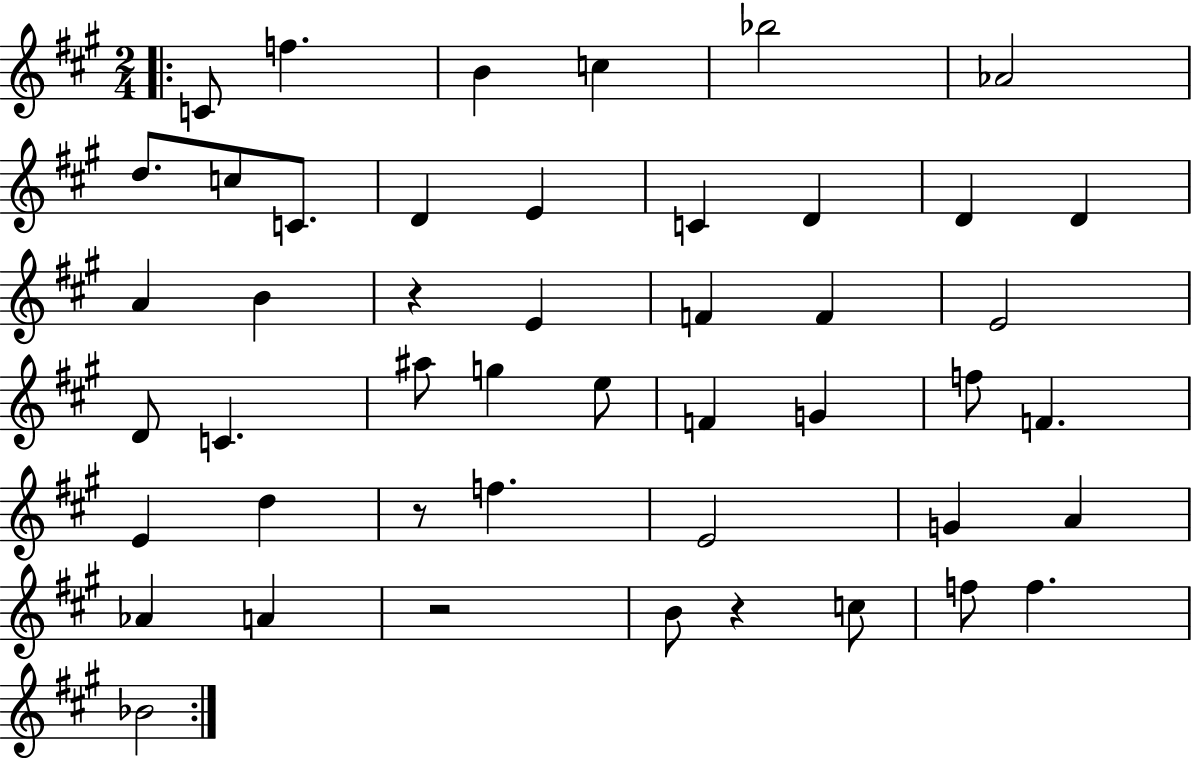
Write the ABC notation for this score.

X:1
T:
M:2/4
L:1/8
K:A
|: =C =f3 | B2 =c2 | _b4 | _A4 |
d3/2 =c =C3/2 | D2 E2 | =C2 D2 | D2 D2 |
A2 B2 | z2 E2 | =F2 =F2 | E4 |
D =C3 | ^a =g2 e | =F2 =G2 | =f =F3 |
E2 d2 | z =f3 | E4 | =G2 A2 |
_A2 =A2 | z4 | B z2 =c | =f =f3 |
_B4 :|